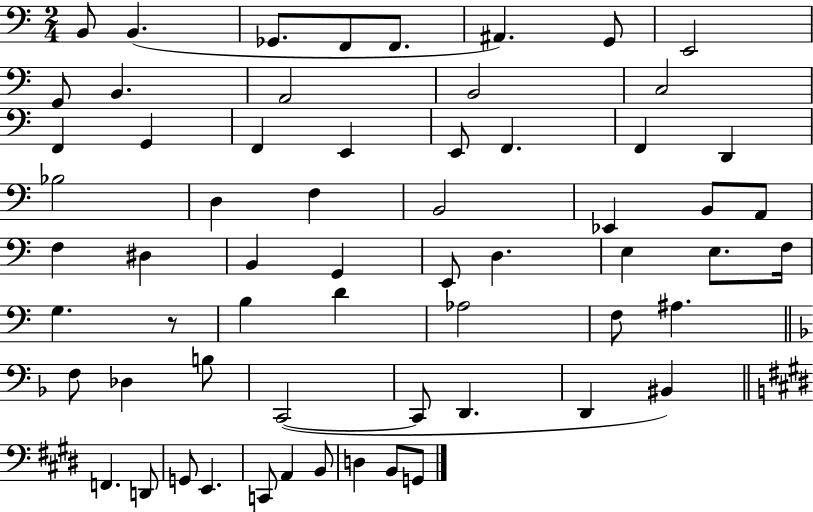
{
  \clef bass
  \numericTimeSignature
  \time 2/4
  \key c \major
  b,8 b,4.( | ges,8. f,8 f,8. | ais,4.) g,8 | e,2 | \break g,8 b,4. | a,2 | b,2 | c2 | \break f,4 g,4 | f,4 e,4 | e,8 f,4. | f,4 d,4 | \break bes2 | d4 f4 | b,2 | ees,4 b,8 a,8 | \break f4 dis4 | b,4 g,4 | e,8 d4. | e4 e8. f16 | \break g4. r8 | b4 d'4 | aes2 | f8 ais4. | \break \bar "||" \break \key d \minor f8 des4 b8 | c,2~( | c,8 d,4. | d,4 bis,4) | \break \bar "||" \break \key e \major f,4. d,8 | g,8 e,4. | c,8 a,4 b,8 | d4 b,8 g,8 | \break \bar "|."
}